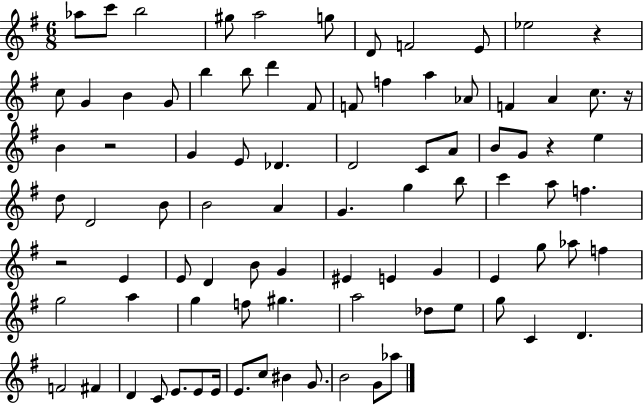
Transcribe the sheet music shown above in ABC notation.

X:1
T:
M:6/8
L:1/8
K:G
_a c' b4 | ^g a4 =g | D =F4 E | _e4 z2 |
c G2 B2 G | b2 b d'2 F | =F =f2 a2 _A | =F2 A2 c3/2 z/2 |
B2 z4 | G2 E _D3 | D4 C A | B G z2 e2 |
d D4 B | B4 A2 | G3 g2 b | c'2 a =f3 |
z4 E2 | E D2 B G2 | ^E2 =E2 G2 | E2 g _a =f2 |
g4 a2 | g2 =f ^g3 | a4 _d e | g C2 D3 |
=F4 ^F2 | D2 C E3/2 E E/2 | E3/2 c ^B2 G3/2 | B4 G _a |]